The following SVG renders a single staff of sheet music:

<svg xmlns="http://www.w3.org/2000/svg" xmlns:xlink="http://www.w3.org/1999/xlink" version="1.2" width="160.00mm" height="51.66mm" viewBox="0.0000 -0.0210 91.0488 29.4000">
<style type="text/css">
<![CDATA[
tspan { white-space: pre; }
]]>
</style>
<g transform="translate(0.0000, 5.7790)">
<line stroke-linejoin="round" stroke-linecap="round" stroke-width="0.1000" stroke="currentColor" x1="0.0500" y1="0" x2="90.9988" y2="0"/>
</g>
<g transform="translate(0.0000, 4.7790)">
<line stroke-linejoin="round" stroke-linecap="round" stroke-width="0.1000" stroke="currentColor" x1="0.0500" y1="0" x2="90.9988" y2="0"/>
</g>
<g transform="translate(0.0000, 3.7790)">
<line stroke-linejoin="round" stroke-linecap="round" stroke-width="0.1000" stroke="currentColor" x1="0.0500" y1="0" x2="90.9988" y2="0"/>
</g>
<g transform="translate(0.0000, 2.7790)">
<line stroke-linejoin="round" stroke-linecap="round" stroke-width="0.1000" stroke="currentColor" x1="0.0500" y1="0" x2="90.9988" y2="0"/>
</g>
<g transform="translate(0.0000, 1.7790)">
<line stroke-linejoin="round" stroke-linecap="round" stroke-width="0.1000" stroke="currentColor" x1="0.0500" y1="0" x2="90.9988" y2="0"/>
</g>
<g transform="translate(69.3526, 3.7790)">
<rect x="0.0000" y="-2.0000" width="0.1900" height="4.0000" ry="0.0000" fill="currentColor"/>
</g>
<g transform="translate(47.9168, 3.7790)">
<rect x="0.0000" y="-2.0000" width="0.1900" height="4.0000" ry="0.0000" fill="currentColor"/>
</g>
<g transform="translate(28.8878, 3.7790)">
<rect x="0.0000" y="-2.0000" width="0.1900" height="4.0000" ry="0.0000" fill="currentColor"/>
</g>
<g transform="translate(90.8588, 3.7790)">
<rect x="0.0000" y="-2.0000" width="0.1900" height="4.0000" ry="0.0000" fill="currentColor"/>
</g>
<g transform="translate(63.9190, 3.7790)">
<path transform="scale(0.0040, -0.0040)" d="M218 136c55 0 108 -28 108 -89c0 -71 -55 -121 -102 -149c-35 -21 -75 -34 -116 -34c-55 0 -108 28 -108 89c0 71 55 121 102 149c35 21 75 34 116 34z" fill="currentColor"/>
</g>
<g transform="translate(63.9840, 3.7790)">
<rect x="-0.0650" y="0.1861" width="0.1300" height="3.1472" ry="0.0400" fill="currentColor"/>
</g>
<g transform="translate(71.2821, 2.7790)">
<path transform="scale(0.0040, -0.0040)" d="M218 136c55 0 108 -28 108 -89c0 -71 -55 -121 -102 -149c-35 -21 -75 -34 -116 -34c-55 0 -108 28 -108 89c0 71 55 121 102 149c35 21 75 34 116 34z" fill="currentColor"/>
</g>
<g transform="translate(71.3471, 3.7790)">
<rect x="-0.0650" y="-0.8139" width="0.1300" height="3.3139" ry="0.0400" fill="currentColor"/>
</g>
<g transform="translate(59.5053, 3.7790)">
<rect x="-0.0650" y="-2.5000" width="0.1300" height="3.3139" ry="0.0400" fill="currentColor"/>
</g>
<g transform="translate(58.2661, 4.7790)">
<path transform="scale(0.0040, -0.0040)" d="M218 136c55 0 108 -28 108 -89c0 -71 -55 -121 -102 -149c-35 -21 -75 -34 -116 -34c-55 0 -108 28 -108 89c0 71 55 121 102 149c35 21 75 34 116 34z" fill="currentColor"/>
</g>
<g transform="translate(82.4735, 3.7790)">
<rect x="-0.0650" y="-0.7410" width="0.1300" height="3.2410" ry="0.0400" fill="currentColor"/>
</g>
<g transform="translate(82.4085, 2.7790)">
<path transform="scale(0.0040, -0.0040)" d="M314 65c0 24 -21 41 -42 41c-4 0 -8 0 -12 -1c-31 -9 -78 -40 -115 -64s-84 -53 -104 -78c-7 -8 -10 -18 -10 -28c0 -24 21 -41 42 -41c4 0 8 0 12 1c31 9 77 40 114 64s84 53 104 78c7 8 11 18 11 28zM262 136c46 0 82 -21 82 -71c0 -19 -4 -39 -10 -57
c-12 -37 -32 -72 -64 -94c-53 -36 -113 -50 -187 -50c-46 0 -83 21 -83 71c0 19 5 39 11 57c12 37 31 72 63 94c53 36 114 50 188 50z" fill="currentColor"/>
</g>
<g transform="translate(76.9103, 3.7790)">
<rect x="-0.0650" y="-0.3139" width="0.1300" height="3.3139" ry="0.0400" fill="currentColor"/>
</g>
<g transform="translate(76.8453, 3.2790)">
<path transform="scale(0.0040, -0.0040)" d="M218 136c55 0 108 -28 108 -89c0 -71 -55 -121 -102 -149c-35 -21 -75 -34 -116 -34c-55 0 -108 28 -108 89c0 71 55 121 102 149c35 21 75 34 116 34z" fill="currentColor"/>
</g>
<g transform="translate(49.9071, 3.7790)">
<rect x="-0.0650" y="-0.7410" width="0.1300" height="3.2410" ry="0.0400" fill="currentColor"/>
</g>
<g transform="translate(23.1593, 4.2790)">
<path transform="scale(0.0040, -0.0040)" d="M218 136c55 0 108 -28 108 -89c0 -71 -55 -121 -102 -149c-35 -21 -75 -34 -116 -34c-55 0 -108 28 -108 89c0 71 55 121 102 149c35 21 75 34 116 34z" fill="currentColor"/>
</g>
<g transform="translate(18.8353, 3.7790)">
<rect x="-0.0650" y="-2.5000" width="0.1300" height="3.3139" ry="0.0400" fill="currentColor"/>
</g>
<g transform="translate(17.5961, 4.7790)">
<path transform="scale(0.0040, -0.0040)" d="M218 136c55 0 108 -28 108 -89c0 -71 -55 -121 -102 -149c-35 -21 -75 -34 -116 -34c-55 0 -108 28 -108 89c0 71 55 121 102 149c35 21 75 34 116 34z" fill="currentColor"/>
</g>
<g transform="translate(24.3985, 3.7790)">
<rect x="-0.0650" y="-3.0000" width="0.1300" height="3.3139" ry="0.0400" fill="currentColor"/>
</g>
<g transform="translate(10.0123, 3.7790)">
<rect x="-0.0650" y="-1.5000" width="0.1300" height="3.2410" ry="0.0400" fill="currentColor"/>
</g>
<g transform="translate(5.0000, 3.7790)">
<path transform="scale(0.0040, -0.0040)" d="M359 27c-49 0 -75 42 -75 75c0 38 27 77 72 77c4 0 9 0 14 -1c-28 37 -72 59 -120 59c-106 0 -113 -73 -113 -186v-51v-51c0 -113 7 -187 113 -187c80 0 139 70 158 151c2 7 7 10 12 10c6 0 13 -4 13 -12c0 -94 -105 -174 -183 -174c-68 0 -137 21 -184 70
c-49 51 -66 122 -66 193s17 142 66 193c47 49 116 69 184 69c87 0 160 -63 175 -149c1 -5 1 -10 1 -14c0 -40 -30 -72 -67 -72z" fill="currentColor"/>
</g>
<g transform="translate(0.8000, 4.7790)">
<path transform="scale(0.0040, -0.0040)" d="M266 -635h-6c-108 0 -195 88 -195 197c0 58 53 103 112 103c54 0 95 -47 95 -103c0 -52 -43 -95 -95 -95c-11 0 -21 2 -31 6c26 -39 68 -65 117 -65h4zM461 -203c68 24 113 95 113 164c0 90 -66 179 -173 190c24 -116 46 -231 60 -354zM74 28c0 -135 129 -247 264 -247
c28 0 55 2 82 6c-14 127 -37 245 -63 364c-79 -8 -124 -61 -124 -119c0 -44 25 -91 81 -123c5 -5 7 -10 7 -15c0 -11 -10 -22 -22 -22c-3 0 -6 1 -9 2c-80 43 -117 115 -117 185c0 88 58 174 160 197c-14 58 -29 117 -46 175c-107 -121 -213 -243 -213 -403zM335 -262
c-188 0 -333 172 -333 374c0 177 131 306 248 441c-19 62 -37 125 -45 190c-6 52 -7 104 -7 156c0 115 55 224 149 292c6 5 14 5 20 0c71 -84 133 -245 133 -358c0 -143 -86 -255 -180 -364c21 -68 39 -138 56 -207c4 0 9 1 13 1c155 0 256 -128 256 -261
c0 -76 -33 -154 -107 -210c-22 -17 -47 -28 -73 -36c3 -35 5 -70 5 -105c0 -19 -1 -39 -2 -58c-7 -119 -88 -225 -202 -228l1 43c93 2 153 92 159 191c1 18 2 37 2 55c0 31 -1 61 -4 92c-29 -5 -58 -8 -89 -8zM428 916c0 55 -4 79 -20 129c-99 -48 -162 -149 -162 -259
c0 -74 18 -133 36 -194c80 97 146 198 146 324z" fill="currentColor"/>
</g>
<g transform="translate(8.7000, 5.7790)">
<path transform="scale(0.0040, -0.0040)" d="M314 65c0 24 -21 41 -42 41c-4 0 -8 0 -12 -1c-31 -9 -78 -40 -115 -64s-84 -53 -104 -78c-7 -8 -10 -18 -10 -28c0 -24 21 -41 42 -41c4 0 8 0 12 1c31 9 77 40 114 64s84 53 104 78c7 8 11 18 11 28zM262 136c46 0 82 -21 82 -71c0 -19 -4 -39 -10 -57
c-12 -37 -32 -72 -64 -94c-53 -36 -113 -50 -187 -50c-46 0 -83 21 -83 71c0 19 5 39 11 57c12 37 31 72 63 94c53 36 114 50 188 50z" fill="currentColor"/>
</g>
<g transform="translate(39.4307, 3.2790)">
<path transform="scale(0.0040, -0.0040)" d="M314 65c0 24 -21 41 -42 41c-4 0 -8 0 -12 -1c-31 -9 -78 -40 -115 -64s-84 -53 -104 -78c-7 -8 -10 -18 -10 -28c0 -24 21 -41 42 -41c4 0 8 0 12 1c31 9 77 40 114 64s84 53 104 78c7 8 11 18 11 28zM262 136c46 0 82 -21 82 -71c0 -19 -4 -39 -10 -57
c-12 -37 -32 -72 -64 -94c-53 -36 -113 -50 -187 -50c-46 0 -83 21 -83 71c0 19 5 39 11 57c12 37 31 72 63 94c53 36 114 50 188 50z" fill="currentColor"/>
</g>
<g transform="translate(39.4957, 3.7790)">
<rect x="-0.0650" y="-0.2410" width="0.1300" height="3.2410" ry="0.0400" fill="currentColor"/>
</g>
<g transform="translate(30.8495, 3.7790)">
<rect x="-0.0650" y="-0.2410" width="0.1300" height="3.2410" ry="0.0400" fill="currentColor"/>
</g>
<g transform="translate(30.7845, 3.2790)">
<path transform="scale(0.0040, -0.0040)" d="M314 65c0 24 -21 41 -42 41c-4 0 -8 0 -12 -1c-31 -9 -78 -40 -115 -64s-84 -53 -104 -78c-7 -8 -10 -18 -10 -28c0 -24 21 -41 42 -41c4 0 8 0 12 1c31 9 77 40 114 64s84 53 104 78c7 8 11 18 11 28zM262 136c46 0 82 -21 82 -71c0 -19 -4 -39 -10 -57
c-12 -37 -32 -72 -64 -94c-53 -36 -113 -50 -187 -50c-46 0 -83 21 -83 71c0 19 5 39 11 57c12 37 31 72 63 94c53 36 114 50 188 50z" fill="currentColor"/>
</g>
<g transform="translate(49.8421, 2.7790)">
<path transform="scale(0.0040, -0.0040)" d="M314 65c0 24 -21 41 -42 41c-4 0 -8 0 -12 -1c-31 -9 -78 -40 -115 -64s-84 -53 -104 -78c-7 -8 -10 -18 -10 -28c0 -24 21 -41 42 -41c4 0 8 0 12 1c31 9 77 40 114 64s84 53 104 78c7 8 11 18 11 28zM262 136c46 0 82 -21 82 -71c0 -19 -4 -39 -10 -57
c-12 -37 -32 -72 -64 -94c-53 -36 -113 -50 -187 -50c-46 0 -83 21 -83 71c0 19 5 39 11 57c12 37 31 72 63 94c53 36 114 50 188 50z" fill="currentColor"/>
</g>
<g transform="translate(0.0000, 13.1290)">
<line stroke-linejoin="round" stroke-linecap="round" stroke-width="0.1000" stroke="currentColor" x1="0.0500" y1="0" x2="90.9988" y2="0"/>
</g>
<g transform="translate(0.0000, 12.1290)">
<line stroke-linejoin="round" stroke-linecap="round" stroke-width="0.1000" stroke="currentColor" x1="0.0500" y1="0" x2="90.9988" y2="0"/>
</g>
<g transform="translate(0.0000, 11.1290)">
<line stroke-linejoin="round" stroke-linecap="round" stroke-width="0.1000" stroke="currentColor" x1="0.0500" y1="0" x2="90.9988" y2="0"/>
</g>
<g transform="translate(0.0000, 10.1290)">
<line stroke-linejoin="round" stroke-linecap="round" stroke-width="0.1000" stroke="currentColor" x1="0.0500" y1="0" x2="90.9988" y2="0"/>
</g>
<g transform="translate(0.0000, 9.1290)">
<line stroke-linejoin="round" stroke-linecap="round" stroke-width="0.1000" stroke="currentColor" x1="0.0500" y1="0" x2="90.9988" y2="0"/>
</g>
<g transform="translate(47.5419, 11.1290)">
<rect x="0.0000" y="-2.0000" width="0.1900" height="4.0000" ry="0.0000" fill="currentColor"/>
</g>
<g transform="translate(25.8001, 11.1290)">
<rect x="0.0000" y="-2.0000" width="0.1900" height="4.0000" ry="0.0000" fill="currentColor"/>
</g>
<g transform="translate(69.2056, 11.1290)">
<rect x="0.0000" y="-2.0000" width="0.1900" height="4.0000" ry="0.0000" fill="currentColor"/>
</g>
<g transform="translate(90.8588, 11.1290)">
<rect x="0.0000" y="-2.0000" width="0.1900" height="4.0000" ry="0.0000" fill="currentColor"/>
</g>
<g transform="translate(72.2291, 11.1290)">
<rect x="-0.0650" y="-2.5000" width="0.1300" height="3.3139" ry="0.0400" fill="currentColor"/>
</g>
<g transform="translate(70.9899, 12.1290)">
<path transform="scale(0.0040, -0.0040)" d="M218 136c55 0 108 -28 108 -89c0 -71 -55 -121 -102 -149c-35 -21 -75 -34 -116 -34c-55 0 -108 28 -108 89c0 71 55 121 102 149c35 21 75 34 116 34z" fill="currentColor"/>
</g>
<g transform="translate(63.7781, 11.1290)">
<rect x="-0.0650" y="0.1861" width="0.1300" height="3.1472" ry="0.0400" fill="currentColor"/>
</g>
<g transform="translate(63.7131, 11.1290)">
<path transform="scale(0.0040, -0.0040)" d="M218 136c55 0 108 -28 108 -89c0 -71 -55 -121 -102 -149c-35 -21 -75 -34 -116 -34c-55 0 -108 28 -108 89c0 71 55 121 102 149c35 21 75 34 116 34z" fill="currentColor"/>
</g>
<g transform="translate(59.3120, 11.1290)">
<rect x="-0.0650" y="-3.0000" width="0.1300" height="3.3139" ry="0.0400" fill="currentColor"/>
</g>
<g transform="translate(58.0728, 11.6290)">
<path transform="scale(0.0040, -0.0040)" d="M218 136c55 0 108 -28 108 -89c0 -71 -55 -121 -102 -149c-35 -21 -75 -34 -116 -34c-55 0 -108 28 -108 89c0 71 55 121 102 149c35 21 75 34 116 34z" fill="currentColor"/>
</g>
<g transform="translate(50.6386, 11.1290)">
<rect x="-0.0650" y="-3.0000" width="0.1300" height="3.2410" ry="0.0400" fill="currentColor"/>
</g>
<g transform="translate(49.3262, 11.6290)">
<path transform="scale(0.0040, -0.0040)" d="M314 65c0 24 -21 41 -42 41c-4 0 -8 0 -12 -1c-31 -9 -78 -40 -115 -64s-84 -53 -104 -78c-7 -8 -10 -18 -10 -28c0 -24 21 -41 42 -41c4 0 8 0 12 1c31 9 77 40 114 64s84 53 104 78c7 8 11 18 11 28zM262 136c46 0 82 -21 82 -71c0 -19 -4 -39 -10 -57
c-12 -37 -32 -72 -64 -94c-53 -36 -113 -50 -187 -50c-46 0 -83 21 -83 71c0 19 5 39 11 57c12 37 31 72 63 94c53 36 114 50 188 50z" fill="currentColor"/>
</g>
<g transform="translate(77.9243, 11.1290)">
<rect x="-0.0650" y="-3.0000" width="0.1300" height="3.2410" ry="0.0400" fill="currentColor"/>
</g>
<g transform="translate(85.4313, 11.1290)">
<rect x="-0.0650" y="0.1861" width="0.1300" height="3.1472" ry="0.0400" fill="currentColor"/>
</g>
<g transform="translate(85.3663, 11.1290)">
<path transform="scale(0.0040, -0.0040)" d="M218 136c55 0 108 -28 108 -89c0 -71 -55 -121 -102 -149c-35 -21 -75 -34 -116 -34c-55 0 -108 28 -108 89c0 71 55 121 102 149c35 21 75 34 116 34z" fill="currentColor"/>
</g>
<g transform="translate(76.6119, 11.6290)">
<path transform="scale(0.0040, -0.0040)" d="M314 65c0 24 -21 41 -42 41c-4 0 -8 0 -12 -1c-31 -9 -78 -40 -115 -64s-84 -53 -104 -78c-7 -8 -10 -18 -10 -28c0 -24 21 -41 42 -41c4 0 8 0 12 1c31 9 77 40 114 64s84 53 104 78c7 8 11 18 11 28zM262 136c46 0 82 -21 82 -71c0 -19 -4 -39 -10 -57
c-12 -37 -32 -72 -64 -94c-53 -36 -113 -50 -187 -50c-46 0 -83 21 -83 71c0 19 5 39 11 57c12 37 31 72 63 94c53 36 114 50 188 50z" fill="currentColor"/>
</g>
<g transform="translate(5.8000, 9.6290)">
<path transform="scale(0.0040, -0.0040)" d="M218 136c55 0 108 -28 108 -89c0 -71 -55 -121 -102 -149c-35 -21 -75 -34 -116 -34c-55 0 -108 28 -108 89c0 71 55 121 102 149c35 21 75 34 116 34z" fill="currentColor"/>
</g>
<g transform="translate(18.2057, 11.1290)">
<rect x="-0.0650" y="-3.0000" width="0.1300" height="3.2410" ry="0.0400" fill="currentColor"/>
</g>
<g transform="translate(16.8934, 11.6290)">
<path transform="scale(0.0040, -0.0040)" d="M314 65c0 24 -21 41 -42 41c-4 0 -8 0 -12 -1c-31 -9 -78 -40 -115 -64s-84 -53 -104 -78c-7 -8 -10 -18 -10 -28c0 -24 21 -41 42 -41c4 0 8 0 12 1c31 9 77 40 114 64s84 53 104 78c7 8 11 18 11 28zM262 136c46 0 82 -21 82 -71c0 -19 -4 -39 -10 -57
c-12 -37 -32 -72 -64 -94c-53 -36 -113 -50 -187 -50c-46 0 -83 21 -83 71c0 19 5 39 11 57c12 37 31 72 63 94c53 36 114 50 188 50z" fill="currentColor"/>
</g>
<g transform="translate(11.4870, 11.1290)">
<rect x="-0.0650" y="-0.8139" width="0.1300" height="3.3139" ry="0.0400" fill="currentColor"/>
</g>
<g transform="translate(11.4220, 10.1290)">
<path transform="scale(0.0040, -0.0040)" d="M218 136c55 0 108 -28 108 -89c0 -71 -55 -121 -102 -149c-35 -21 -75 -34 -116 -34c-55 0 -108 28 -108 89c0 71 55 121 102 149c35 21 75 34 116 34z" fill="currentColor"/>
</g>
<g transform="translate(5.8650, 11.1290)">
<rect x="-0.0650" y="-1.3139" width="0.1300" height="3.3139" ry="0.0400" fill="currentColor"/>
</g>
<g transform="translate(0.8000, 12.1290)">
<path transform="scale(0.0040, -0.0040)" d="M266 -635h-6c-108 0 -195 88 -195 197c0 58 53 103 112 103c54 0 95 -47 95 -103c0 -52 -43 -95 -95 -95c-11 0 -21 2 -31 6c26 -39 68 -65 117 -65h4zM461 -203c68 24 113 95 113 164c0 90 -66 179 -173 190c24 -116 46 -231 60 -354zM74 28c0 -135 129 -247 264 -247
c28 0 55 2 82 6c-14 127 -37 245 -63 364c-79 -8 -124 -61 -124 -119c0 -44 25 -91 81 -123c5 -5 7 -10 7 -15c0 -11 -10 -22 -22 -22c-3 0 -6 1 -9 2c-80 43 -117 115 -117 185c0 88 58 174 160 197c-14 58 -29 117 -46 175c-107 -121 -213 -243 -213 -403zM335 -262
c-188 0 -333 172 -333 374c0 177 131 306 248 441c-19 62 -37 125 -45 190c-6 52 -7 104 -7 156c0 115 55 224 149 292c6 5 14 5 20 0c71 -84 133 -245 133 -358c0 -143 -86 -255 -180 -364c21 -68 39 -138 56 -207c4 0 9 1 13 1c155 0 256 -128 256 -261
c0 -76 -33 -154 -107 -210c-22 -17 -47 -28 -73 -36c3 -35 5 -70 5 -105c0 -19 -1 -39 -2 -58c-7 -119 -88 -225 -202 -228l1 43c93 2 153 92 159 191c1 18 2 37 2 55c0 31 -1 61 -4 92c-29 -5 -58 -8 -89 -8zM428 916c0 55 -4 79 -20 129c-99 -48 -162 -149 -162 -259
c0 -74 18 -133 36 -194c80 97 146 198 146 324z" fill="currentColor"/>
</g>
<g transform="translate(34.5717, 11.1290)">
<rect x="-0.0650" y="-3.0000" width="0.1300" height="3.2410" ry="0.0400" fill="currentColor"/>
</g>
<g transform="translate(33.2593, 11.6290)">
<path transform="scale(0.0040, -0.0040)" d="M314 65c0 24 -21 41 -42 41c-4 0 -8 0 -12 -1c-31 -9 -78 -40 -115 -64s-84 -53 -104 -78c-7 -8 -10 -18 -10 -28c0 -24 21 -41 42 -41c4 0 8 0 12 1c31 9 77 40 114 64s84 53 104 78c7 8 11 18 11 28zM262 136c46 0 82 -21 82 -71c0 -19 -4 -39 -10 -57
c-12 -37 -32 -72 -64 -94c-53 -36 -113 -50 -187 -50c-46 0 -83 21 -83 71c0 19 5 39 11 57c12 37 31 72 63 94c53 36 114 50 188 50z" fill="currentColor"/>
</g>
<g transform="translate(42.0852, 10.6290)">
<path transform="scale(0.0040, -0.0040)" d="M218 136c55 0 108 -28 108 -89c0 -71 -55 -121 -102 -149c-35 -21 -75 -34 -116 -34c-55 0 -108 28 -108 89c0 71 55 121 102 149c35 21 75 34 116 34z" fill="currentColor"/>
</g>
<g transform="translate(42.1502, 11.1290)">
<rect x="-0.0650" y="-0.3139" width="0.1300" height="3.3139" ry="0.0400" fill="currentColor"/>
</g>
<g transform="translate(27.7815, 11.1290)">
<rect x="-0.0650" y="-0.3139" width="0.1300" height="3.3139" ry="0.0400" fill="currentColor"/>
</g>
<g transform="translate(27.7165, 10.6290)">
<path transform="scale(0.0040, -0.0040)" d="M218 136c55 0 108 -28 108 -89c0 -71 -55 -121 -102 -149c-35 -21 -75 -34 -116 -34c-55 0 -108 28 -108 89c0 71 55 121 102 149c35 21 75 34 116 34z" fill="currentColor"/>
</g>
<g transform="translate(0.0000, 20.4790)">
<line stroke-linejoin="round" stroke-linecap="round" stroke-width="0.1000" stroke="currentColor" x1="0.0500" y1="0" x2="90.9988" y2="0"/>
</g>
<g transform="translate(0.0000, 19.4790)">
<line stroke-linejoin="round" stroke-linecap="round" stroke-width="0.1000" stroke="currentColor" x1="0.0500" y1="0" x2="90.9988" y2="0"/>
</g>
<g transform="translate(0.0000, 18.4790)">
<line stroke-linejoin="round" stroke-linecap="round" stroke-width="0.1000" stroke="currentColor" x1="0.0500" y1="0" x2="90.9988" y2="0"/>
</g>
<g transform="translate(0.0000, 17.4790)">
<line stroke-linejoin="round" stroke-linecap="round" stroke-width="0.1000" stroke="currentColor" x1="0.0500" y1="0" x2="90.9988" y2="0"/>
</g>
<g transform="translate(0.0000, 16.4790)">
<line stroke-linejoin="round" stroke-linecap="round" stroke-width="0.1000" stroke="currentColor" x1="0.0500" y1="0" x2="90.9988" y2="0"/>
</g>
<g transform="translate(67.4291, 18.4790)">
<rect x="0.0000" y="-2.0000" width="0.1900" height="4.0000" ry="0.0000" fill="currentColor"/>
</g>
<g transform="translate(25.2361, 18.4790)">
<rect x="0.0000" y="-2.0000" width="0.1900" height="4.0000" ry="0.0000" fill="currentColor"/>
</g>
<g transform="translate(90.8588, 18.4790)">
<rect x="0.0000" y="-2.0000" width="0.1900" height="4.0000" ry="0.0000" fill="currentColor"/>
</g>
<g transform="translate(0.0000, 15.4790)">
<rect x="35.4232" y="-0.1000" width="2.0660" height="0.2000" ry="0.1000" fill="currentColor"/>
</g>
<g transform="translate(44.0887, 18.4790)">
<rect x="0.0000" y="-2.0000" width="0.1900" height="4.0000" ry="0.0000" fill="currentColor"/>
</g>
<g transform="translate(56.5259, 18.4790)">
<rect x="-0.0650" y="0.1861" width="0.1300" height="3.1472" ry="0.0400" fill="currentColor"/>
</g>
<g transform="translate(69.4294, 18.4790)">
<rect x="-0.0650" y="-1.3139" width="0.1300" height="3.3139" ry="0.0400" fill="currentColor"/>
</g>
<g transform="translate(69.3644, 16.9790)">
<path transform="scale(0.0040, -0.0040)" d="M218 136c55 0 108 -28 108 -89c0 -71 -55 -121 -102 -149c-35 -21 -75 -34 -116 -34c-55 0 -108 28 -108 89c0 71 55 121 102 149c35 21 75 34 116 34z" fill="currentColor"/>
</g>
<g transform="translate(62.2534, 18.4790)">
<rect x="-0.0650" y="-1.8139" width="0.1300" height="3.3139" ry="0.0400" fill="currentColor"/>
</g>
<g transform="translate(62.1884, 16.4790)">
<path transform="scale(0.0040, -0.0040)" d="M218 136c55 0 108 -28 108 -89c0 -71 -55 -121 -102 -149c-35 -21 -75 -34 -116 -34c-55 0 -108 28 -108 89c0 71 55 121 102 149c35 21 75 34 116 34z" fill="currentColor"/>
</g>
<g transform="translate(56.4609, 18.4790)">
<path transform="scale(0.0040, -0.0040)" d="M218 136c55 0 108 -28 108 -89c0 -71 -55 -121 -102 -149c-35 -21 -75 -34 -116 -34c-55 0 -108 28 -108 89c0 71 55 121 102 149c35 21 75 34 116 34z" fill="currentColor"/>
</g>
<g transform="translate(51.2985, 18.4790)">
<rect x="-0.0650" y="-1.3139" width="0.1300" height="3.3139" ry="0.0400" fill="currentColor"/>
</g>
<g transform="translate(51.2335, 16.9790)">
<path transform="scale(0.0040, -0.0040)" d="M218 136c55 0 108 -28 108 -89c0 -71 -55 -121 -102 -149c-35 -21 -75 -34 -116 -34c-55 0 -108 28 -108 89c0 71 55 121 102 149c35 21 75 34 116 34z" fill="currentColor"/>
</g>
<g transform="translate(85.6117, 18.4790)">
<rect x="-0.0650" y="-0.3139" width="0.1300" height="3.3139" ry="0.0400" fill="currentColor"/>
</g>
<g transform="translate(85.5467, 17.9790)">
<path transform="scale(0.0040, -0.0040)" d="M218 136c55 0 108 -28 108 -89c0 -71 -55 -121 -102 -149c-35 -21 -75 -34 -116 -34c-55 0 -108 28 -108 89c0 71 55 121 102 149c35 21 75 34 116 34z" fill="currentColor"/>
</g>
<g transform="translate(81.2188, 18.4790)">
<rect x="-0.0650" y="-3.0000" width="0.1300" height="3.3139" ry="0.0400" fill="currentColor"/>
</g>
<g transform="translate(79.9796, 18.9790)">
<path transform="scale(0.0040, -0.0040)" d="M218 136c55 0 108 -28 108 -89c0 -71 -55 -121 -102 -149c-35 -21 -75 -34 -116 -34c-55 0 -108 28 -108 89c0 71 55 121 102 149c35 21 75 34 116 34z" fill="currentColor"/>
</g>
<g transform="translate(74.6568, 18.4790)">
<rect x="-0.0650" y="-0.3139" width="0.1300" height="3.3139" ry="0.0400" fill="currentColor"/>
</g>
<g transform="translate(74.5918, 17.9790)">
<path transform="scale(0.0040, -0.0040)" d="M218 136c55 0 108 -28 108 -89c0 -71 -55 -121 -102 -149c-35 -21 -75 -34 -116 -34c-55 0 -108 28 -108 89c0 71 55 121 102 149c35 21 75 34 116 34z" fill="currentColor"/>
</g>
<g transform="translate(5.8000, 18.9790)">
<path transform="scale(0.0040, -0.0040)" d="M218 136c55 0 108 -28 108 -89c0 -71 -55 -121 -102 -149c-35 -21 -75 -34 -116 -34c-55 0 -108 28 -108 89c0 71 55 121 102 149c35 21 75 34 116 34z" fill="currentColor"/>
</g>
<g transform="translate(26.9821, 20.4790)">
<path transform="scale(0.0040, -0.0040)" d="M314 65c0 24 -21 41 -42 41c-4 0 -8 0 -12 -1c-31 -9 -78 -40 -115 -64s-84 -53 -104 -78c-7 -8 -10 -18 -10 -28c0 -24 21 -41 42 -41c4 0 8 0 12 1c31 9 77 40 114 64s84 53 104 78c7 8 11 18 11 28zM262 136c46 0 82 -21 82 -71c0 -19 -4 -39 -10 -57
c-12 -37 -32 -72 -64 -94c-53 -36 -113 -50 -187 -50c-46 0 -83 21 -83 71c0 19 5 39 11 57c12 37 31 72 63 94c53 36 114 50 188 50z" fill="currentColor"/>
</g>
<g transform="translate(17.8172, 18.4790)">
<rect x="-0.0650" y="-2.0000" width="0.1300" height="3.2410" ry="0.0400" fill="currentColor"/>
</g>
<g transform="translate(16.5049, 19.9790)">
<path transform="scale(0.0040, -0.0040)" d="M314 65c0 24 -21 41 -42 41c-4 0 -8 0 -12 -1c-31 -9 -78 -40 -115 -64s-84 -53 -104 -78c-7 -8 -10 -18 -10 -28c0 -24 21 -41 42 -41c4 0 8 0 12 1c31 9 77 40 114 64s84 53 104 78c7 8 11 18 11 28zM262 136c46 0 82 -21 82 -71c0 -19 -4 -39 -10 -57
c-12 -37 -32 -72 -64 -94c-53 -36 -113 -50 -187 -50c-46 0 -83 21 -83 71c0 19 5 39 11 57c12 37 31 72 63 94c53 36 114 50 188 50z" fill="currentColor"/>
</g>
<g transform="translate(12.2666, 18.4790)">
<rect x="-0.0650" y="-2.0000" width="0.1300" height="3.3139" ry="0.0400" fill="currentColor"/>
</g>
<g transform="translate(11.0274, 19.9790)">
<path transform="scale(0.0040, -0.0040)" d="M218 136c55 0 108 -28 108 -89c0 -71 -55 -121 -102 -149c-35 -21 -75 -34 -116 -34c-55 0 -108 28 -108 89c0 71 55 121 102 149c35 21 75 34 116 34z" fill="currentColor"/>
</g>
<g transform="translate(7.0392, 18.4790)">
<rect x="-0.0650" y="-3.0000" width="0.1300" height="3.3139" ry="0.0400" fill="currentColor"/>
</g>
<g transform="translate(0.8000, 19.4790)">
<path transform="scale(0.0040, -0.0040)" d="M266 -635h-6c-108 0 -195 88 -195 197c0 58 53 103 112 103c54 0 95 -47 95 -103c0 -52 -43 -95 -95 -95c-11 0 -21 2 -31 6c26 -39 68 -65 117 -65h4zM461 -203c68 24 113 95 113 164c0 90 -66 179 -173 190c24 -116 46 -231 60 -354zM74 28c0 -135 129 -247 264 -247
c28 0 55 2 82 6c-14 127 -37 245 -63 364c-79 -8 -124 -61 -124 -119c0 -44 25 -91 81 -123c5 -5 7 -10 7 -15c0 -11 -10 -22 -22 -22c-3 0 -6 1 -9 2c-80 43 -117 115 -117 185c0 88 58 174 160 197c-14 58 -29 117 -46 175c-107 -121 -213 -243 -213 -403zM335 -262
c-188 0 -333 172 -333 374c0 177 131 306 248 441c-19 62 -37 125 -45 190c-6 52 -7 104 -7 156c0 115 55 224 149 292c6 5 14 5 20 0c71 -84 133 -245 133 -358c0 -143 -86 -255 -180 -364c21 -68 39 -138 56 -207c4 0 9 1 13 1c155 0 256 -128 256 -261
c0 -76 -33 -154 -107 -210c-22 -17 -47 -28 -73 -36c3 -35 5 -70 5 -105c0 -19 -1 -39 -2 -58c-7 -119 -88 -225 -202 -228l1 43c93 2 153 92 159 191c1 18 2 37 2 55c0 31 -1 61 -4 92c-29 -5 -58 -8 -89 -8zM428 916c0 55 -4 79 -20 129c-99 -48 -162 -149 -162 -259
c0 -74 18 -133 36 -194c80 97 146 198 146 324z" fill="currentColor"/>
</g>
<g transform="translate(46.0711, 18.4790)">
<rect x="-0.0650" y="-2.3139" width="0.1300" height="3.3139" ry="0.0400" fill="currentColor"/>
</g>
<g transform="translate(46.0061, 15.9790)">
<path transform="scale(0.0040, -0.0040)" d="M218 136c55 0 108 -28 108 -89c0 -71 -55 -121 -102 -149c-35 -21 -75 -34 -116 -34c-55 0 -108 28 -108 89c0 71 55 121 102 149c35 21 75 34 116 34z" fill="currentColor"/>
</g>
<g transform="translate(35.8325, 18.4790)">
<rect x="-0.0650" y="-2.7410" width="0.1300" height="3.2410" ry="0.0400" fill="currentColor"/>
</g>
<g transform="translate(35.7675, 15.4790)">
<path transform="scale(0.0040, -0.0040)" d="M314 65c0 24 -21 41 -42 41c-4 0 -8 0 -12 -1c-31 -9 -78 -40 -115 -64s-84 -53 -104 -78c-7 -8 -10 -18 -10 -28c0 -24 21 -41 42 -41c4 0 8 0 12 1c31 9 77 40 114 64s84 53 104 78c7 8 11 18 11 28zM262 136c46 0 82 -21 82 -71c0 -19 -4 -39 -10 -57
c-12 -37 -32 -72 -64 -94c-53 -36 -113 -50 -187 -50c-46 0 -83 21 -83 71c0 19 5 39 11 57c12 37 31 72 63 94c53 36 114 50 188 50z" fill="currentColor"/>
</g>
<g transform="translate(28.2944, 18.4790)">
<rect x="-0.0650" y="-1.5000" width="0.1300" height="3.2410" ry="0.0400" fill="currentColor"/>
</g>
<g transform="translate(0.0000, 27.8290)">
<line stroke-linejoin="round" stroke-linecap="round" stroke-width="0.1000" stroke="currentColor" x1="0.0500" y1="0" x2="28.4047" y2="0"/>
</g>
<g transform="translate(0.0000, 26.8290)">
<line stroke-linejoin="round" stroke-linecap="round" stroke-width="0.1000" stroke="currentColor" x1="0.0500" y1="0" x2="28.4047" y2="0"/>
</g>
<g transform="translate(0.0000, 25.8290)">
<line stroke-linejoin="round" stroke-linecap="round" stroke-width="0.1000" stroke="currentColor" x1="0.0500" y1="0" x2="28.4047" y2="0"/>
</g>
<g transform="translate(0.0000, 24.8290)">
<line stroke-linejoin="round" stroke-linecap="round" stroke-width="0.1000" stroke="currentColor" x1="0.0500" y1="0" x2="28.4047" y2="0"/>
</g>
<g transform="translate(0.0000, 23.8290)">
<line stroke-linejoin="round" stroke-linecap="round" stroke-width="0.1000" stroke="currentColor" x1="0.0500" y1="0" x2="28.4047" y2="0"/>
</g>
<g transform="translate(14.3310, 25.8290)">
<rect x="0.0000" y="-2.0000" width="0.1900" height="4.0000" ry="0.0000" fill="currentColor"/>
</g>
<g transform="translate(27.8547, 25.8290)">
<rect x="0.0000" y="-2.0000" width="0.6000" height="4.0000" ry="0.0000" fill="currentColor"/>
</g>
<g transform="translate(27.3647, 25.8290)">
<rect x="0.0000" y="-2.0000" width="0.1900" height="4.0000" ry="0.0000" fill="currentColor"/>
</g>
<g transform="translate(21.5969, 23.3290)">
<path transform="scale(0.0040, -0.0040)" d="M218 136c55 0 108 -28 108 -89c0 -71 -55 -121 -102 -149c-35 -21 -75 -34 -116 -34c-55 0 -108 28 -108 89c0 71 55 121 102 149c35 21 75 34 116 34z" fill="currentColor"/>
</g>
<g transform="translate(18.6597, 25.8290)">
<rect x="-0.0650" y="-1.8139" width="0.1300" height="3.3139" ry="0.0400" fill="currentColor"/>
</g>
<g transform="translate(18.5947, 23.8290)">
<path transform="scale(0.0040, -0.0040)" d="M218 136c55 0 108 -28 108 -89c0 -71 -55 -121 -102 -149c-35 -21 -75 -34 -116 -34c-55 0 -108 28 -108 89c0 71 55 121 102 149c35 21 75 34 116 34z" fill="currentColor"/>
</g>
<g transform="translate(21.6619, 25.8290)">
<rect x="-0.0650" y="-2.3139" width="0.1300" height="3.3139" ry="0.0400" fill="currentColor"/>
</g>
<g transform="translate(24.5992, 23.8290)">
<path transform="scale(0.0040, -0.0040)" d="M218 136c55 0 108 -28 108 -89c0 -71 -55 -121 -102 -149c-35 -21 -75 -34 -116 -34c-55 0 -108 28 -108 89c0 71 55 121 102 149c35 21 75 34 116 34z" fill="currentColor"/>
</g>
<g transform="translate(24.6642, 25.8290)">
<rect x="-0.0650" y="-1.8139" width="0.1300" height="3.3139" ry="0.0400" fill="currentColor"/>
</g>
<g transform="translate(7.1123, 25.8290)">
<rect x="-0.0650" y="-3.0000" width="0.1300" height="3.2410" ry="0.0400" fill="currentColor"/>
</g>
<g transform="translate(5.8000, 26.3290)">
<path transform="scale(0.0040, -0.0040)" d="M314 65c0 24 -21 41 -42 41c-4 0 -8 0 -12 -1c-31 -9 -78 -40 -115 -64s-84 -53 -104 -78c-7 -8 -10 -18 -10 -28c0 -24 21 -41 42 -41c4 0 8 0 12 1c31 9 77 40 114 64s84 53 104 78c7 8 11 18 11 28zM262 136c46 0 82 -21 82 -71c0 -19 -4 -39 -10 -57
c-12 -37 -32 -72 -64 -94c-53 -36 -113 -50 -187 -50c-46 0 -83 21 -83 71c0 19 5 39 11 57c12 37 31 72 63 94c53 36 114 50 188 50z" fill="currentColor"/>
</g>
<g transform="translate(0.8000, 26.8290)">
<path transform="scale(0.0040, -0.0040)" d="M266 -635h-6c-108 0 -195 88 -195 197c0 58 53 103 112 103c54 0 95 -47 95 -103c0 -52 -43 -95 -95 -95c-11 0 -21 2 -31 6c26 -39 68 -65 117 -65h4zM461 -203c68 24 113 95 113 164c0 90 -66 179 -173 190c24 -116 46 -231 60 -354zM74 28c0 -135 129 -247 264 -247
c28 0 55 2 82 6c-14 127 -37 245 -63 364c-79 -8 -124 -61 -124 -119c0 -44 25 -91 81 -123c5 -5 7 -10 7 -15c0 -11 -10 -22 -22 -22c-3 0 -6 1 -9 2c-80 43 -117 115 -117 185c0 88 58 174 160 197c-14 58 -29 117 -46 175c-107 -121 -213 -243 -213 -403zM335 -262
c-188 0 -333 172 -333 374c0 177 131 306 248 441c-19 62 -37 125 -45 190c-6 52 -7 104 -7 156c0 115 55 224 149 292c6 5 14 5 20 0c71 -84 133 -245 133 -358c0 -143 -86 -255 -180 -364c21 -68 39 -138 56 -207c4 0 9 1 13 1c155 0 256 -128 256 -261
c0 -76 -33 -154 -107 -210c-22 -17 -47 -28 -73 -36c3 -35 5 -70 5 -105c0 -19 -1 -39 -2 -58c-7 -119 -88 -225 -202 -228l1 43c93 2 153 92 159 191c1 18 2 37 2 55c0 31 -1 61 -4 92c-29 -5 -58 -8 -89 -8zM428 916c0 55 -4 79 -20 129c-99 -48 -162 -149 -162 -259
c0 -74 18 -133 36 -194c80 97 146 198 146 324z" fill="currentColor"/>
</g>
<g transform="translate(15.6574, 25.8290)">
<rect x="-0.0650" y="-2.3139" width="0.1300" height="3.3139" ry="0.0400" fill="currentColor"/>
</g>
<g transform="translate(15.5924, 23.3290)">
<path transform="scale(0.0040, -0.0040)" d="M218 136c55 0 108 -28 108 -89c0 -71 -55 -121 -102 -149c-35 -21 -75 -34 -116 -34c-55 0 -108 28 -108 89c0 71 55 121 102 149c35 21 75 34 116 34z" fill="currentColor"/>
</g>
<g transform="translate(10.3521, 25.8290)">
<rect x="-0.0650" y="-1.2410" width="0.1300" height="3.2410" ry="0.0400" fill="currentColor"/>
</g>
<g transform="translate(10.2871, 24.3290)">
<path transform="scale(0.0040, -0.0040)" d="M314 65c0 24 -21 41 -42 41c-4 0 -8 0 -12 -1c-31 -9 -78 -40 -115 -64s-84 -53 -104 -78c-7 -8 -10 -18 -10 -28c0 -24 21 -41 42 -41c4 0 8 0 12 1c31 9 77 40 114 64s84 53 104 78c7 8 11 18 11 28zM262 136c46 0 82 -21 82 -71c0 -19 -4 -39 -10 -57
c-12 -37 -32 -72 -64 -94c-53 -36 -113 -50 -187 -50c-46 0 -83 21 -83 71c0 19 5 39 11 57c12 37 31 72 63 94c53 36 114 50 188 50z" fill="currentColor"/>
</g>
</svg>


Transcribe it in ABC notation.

X:1
T:
M:C
L:1/8
K:C
E4 G2 A2 | c4 c4 | d4 G2 B2 | d2 c2 d4 |
e2 d2 A4 | c2 A4 c2 | A4 A2 B2 | G2 A4 B2 |
A2 F2 F4 | E4 a4 | g2 e2 B2 f2 | e2 c2 A2 c2 |
A4 e4 | g2 f2 g2 f2 |]